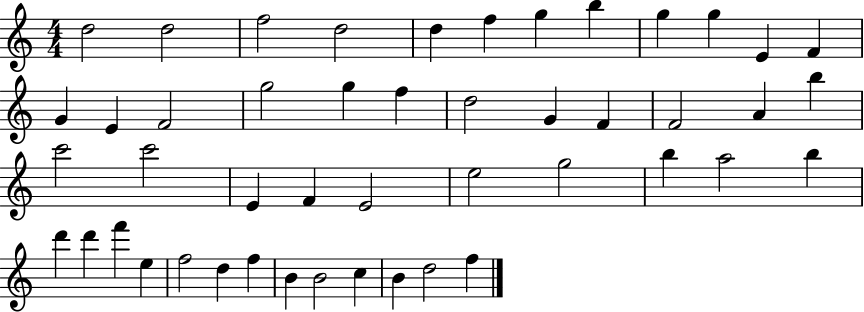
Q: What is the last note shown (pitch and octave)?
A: F5